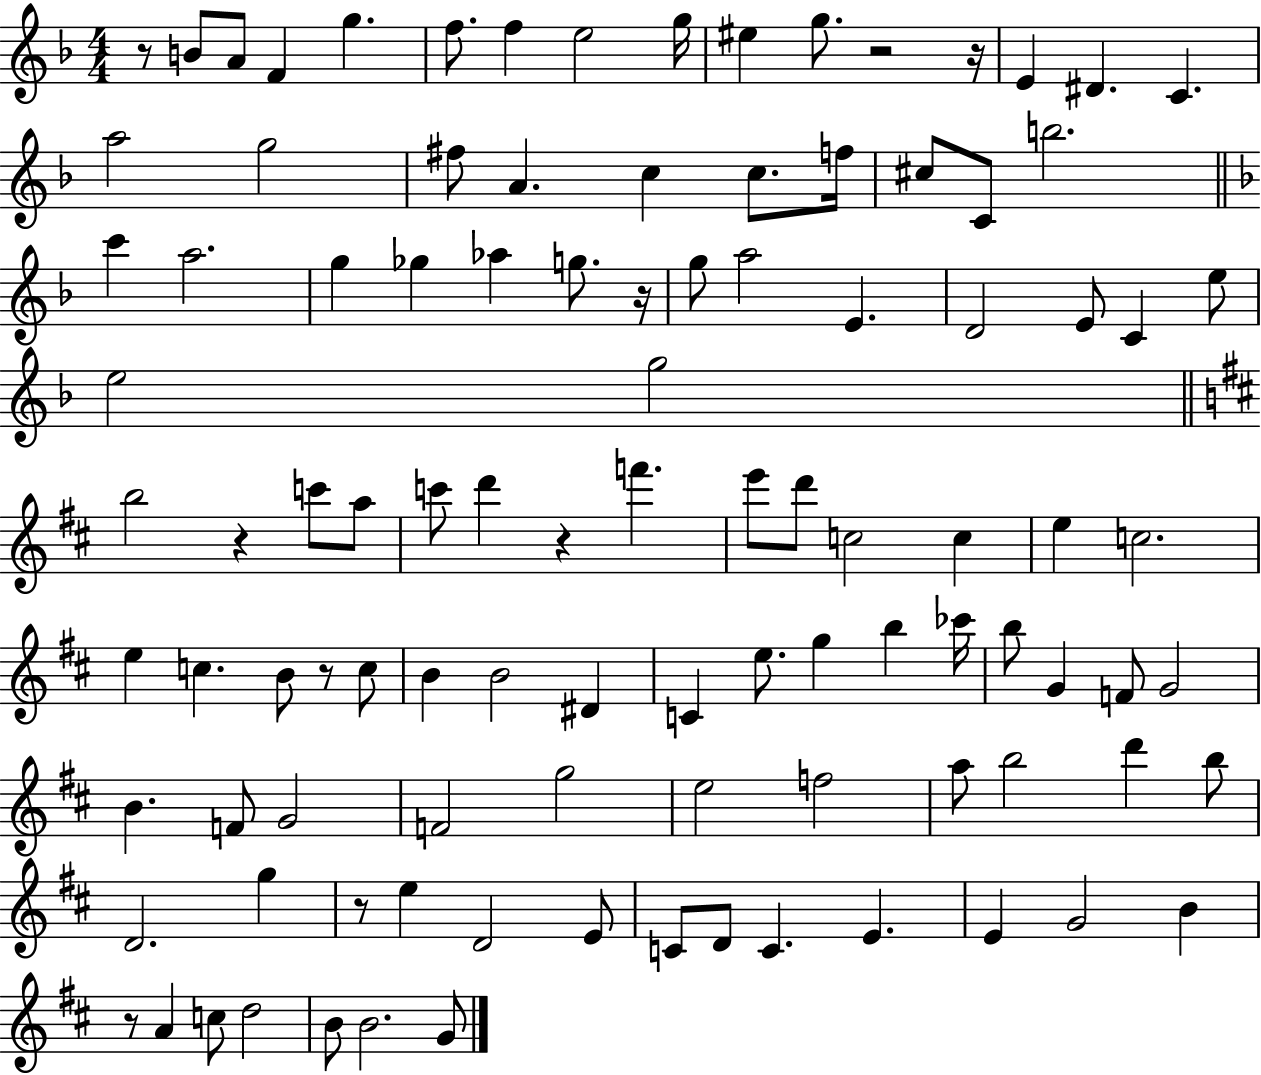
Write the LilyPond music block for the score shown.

{
  \clef treble
  \numericTimeSignature
  \time 4/4
  \key f \major
  r8 b'8 a'8 f'4 g''4. | f''8. f''4 e''2 g''16 | eis''4 g''8. r2 r16 | e'4 dis'4. c'4. | \break a''2 g''2 | fis''8 a'4. c''4 c''8. f''16 | cis''8 c'8 b''2. | \bar "||" \break \key f \major c'''4 a''2. | g''4 ges''4 aes''4 g''8. r16 | g''8 a''2 e'4. | d'2 e'8 c'4 e''8 | \break e''2 g''2 | \bar "||" \break \key d \major b''2 r4 c'''8 a''8 | c'''8 d'''4 r4 f'''4. | e'''8 d'''8 c''2 c''4 | e''4 c''2. | \break e''4 c''4. b'8 r8 c''8 | b'4 b'2 dis'4 | c'4 e''8. g''4 b''4 ces'''16 | b''8 g'4 f'8 g'2 | \break b'4. f'8 g'2 | f'2 g''2 | e''2 f''2 | a''8 b''2 d'''4 b''8 | \break d'2. g''4 | r8 e''4 d'2 e'8 | c'8 d'8 c'4. e'4. | e'4 g'2 b'4 | \break r8 a'4 c''8 d''2 | b'8 b'2. g'8 | \bar "|."
}